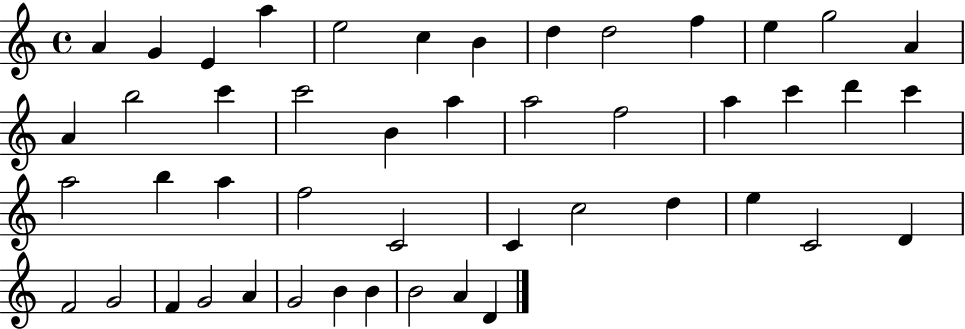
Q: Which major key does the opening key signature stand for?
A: C major